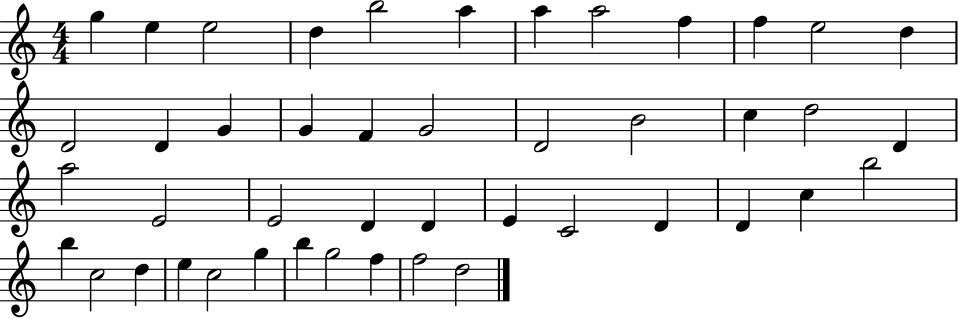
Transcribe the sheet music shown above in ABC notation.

X:1
T:
M:4/4
L:1/8
K:C
g2 e2 e4 | d2 b4 a2 | a2 a4 f2 | f2 e4 d2 |
D4 D2 G2 | G2 F2 G4 | D4 B4 | c2 d4 D2 |
a4 E4 | E4 D2 D2 | E2 C4 D2 | D2 c2 b4 |
b2 c4 d2 | e2 c4 g2 | b2 g4 f2 | f4 d4 |]